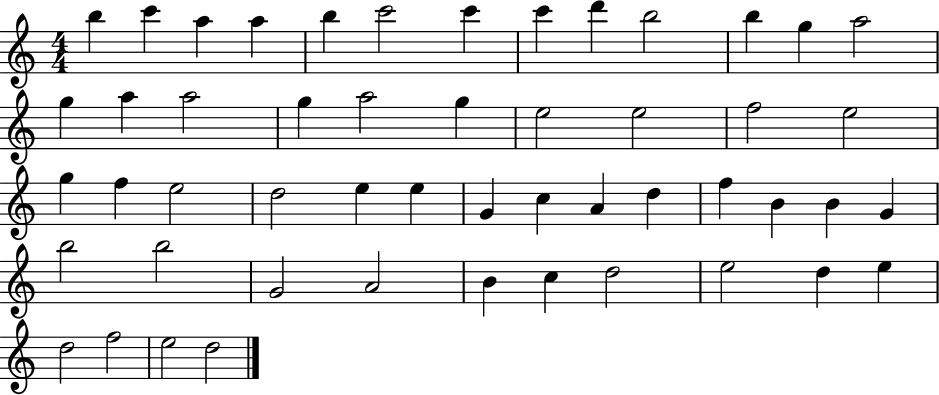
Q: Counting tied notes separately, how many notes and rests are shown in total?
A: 51